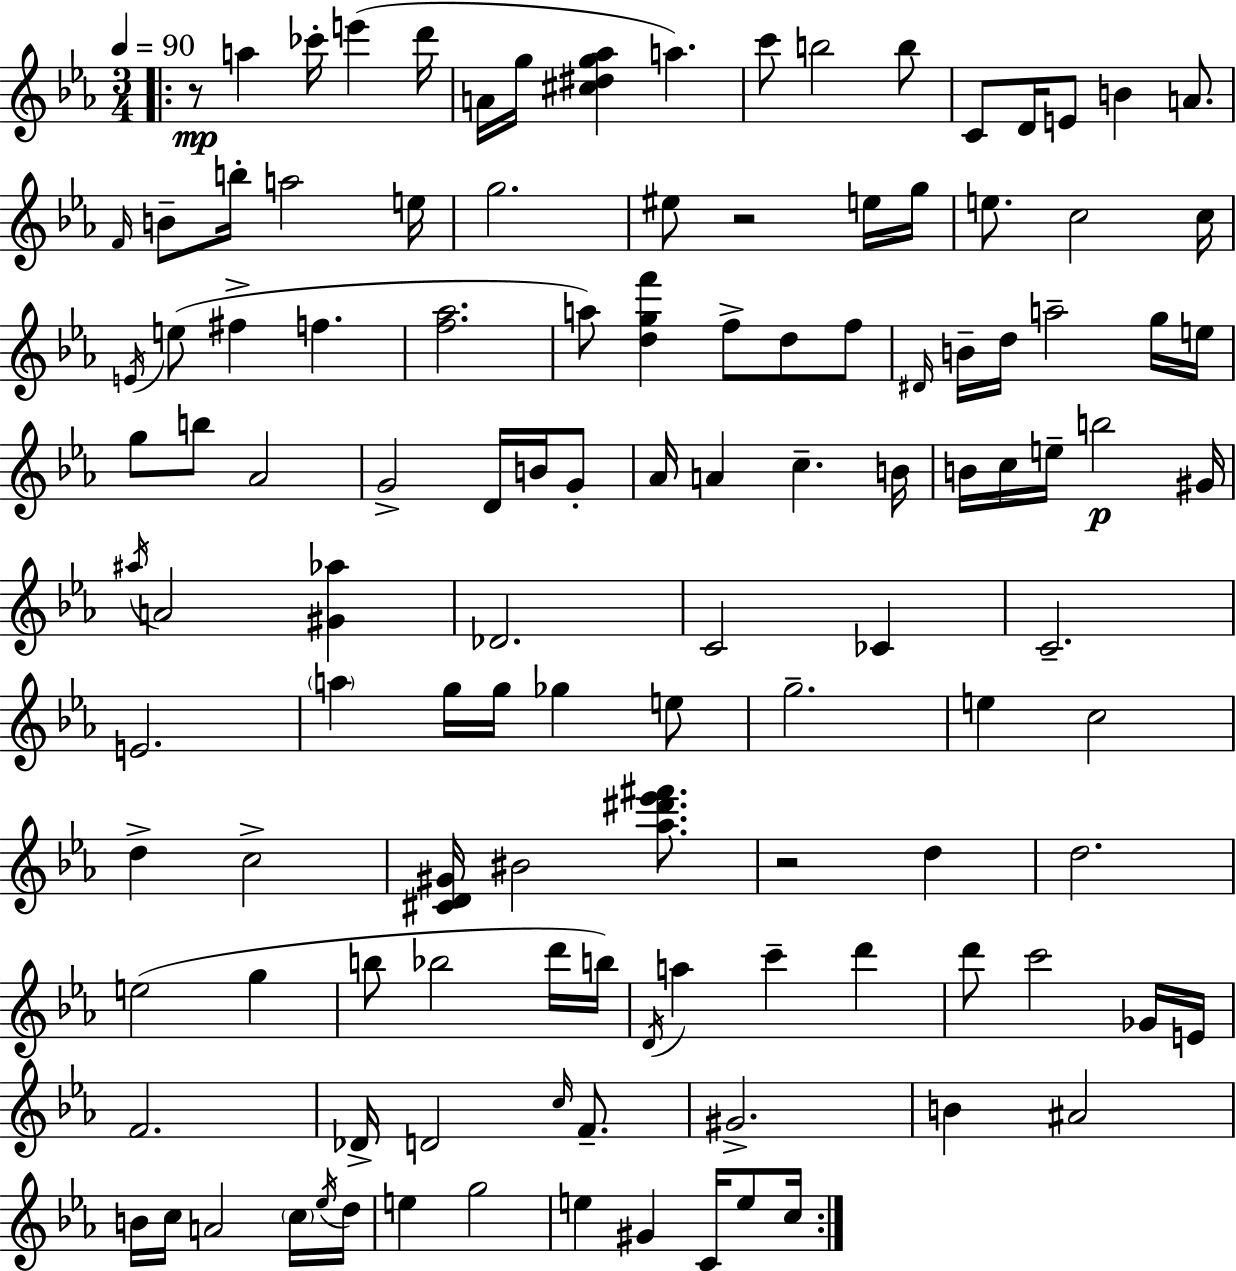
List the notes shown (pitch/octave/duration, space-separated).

R/e A5/q Cb6/s E6/q D6/s A4/s G5/s [C#5,D#5,G5,Ab5]/q A5/q. C6/e B5/h B5/e C4/e D4/s E4/e B4/q A4/e. {F4/s} B4/e B5/s A5/h E5/s G5/h. E#5/e R/h E5/s G5/s E5/e. C5/h C5/s {E4/s} E5/e F#5/q F5/q. [F5,Ab5]/h. A5/e [D5,G5,F6]/q F5/e D5/e F5/e {D#4/s} B4/s D5/s A5/h G5/s E5/s G5/e B5/e Ab4/h G4/h D4/s B4/s G4/e Ab4/s A4/q C5/q. B4/s B4/s C5/s E5/s B5/h G#4/s {A#5/s} A4/h [G#4,Ab5]/q Db4/h. C4/h Cb4/q C4/h. E4/h. A5/q G5/s G5/s Gb5/q E5/e G5/h. E5/q C5/h D5/q C5/h [C#4,D4,G#4]/s B#4/h [Ab5,D#6,Eb6,F#6]/e. R/h D5/q D5/h. E5/h G5/q B5/e Bb5/h D6/s B5/s {D4/s} A5/q C6/q D6/q D6/e C6/h Gb4/s E4/s F4/h. Db4/s D4/h {C5/s} F4/e. G#4/h. B4/q A#4/h B4/s C5/s A4/h C5/s {Eb5/s} D5/s E5/q G5/h E5/q G#4/q C4/s E5/e C5/s